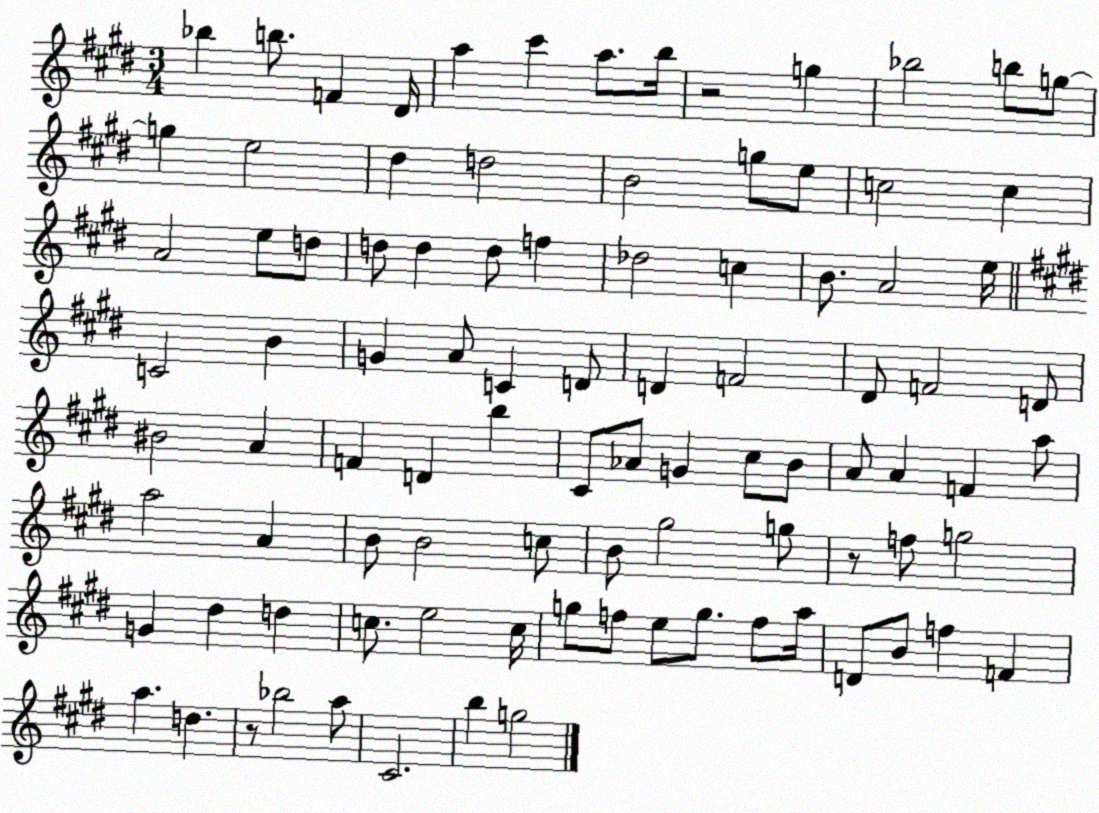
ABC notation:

X:1
T:
M:3/4
L:1/8
K:E
_b2 =b3/2 =F2 D/2 | a2 c'2 a3/2 b/2 | z4 =g2 | _b4 =b =g- |
=g2 e4 | d2 =d4 | B4 =g e | =c4 =c2 |
A4 e =d | =d =d2 =d =f2 | _d4 =c2 | B3/2 A4 e/2 ||
K:E
=C4 B2 | =G2 A =C2 =D | =D2 =F4 | D =F4 =D |
^B4 A2 | =F2 =D2 b2 | C _A =G2 c B | A A2 =F2 a |
a4 A2 | B B4 =c | B g4 =g | z =f =g4 |
=G2 d2 =d2 | =c3/2 e4 =c/2 | =g =f e =g3/2 =f a/2 | =D B =f2 =F2 |
a3 =d3 | z _b4 a | C6 | b2 =g4 |]